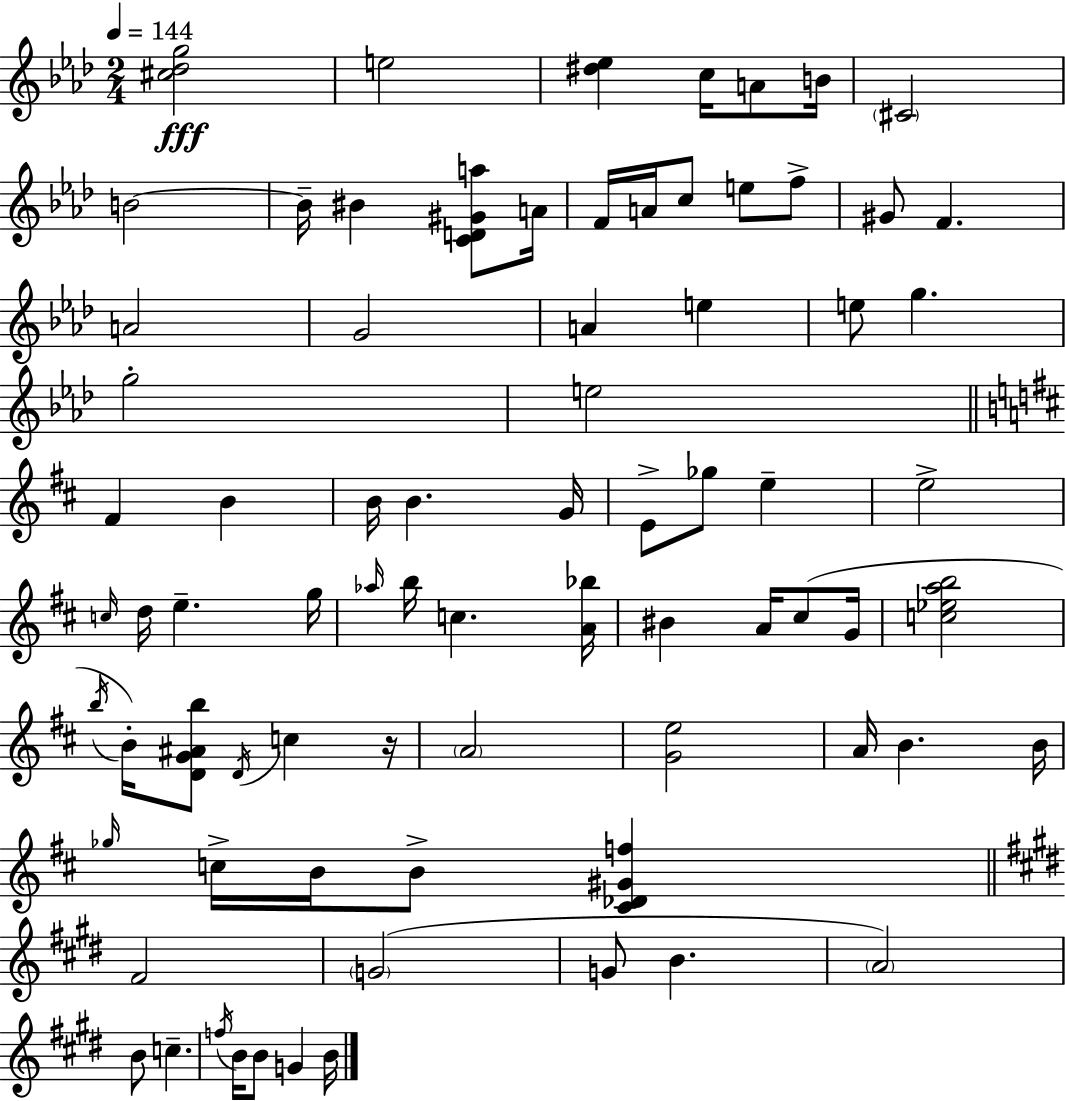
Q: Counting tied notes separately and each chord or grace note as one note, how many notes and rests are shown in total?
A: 77